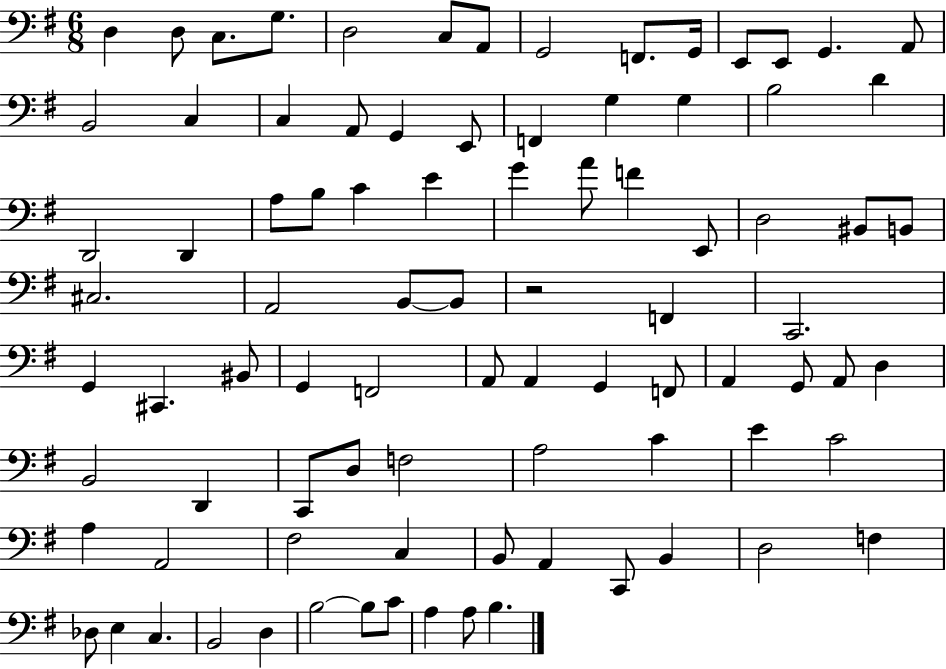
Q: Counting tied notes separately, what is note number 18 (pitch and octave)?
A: A2